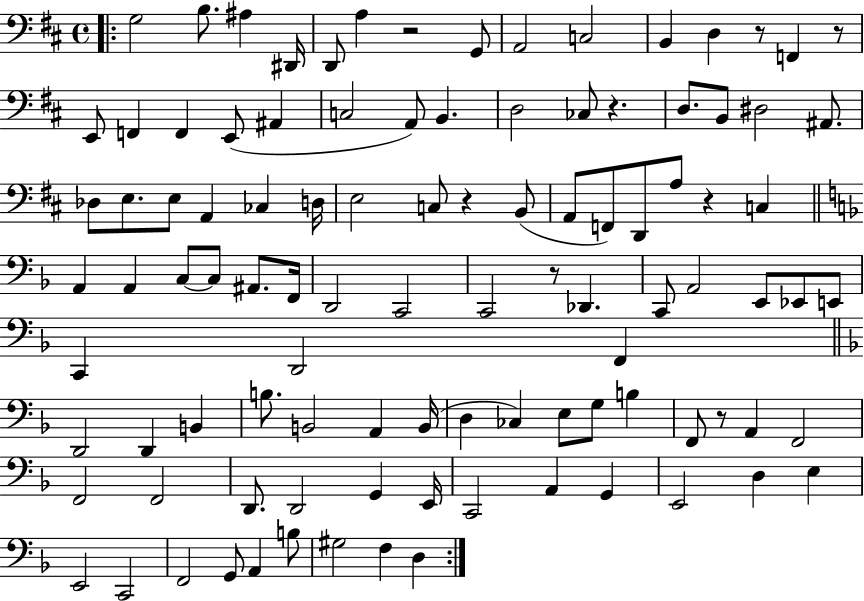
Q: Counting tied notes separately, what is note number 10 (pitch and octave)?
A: B2